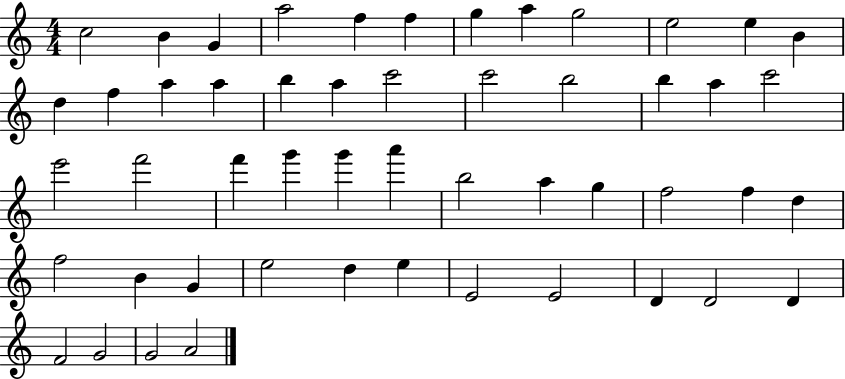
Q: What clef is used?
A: treble